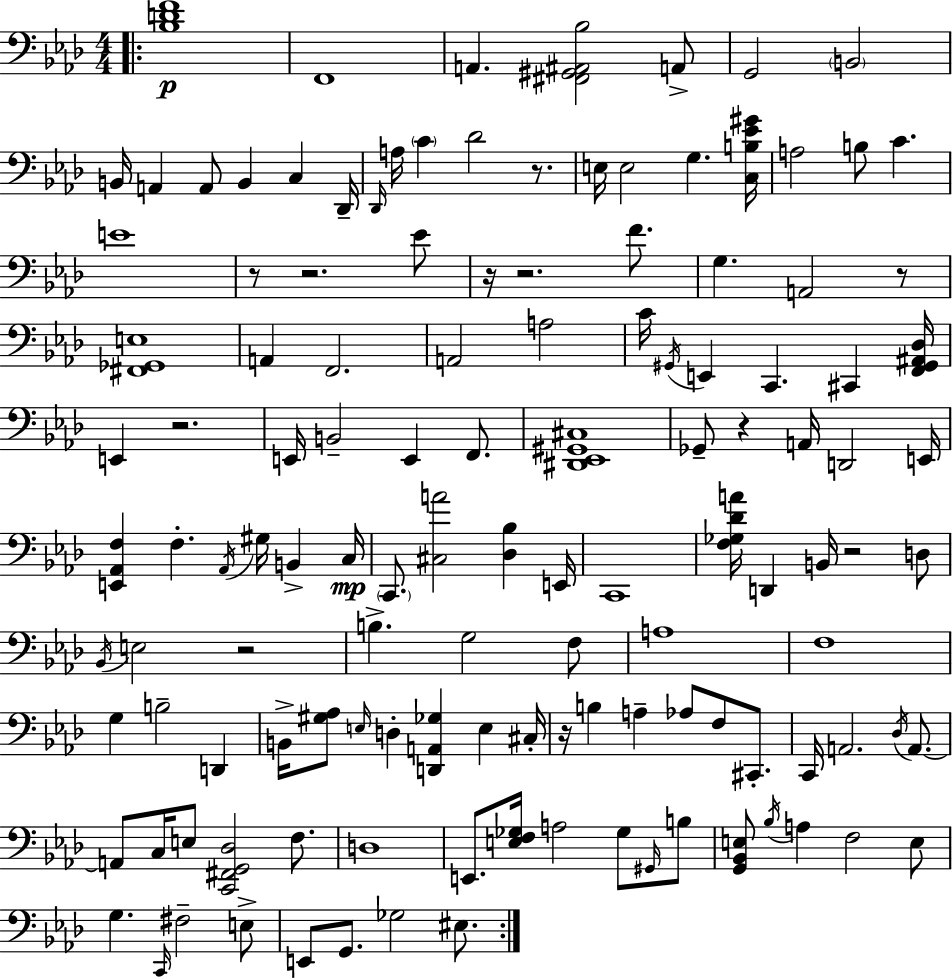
[Bb3,D4,F4]/w F2/w A2/q. [F#2,G#2,A#2,Bb3]/h A2/e G2/h B2/h B2/s A2/q A2/e B2/q C3/q Db2/s {Db2/s} A3/s C4/q Db4/h R/e. E3/s E3/h G3/q. [C3,B3,Eb4,G#4]/s A3/h B3/e C4/q. E4/w R/e R/h. Eb4/e R/s R/h. F4/e. G3/q. A2/h R/e [F#2,Gb2,E3]/w A2/q F2/h. A2/h A3/h C4/s {G#2/s} E2/q C2/q. C#2/q [F2,G#2,A#2,Db3]/s E2/q R/h. E2/s B2/h E2/q F2/e. [D#2,Eb2,G#2,C#3]/w Gb2/e R/q A2/s D2/h E2/s [E2,Ab2,F3]/q F3/q. {Ab2/s} G#3/s B2/q C3/s C2/e. [C#3,A4]/h [Db3,Bb3]/q E2/s C2/w [F3,Gb3,Db4,A4]/s D2/q B2/s R/h D3/e {Bb2/s} E3/h R/h B3/q. G3/h F3/e A3/w F3/w G3/q B3/h D2/q B2/s [G#3,Ab3]/e {E3/s} D3/q [D2,A2,Gb3]/q E3/q C#3/s R/s B3/q A3/q Ab3/e F3/e C#2/e. C2/s A2/h. {Db3/s} A2/e. A2/e C3/s E3/e [C2,F#2,G2,Db3]/h F3/e. D3/w E2/e. [E3,F3,Gb3]/s A3/h Gb3/e {G#2/s} B3/e [G2,Bb2,E3]/e {Bb3/s} A3/q F3/h E3/e G3/q. {C2/s} F#3/h E3/e E2/e G2/e. Gb3/h E#3/e.